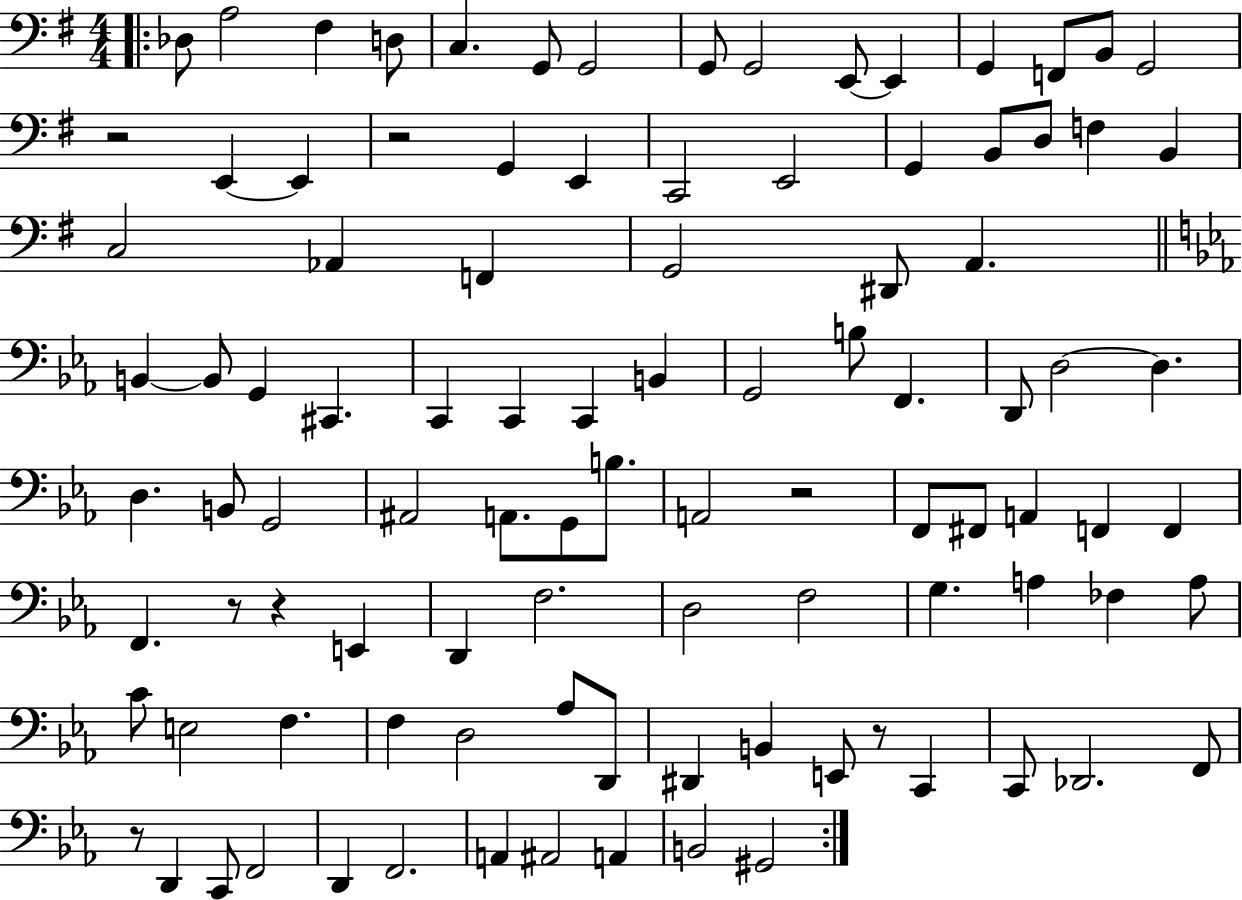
X:1
T:
M:4/4
L:1/8
K:G clef=bass
|: _D, A,4 F,2 =D, | C,3 G,, G,,4 | G,, G,,4 E,,- E,,2 | G,,2 =F,, B,, G,,4 |
z4 E,,2- E,,2 | z4 G,,2 E,,2 | C,,4 E,,4 | G,,2 B,, D, =F,2 B,,2 |
C,4 _A,,2 =F,,2 | G,,4 ^D,, A,,3 ||
K:Cm clef=bass
=B,,2- =B,, G,,2 ^C,,3 | C,,2 C,,2 C,,2 =B,,2 | G,,4 =B, F,,3 | D,, D,4- D,3 |
D,3 =B,, G,,4 | ^A,,4 =A,,3/2 G,, =B,3/2 | =A,,4 z4 | F,, ^F,, =A,,2 =F,,2 =F,,2 |
F,,3 z z2 =E,,2 | D,,2 F,6 | D,4 F,4 | G,3 =A,2 _F,2 =A, |
C =E,4 F,3 | F,2 D,4 A, D,, | ^D,,2 =B,,2 =E,, z C,,2 | C,, _D,,6 F,, |
z D,,2 C,, F,,4 | D,,2 F,,6 | =A,,2 ^A,,4 =A,,2 | =B,,4 ^G,,4 :|